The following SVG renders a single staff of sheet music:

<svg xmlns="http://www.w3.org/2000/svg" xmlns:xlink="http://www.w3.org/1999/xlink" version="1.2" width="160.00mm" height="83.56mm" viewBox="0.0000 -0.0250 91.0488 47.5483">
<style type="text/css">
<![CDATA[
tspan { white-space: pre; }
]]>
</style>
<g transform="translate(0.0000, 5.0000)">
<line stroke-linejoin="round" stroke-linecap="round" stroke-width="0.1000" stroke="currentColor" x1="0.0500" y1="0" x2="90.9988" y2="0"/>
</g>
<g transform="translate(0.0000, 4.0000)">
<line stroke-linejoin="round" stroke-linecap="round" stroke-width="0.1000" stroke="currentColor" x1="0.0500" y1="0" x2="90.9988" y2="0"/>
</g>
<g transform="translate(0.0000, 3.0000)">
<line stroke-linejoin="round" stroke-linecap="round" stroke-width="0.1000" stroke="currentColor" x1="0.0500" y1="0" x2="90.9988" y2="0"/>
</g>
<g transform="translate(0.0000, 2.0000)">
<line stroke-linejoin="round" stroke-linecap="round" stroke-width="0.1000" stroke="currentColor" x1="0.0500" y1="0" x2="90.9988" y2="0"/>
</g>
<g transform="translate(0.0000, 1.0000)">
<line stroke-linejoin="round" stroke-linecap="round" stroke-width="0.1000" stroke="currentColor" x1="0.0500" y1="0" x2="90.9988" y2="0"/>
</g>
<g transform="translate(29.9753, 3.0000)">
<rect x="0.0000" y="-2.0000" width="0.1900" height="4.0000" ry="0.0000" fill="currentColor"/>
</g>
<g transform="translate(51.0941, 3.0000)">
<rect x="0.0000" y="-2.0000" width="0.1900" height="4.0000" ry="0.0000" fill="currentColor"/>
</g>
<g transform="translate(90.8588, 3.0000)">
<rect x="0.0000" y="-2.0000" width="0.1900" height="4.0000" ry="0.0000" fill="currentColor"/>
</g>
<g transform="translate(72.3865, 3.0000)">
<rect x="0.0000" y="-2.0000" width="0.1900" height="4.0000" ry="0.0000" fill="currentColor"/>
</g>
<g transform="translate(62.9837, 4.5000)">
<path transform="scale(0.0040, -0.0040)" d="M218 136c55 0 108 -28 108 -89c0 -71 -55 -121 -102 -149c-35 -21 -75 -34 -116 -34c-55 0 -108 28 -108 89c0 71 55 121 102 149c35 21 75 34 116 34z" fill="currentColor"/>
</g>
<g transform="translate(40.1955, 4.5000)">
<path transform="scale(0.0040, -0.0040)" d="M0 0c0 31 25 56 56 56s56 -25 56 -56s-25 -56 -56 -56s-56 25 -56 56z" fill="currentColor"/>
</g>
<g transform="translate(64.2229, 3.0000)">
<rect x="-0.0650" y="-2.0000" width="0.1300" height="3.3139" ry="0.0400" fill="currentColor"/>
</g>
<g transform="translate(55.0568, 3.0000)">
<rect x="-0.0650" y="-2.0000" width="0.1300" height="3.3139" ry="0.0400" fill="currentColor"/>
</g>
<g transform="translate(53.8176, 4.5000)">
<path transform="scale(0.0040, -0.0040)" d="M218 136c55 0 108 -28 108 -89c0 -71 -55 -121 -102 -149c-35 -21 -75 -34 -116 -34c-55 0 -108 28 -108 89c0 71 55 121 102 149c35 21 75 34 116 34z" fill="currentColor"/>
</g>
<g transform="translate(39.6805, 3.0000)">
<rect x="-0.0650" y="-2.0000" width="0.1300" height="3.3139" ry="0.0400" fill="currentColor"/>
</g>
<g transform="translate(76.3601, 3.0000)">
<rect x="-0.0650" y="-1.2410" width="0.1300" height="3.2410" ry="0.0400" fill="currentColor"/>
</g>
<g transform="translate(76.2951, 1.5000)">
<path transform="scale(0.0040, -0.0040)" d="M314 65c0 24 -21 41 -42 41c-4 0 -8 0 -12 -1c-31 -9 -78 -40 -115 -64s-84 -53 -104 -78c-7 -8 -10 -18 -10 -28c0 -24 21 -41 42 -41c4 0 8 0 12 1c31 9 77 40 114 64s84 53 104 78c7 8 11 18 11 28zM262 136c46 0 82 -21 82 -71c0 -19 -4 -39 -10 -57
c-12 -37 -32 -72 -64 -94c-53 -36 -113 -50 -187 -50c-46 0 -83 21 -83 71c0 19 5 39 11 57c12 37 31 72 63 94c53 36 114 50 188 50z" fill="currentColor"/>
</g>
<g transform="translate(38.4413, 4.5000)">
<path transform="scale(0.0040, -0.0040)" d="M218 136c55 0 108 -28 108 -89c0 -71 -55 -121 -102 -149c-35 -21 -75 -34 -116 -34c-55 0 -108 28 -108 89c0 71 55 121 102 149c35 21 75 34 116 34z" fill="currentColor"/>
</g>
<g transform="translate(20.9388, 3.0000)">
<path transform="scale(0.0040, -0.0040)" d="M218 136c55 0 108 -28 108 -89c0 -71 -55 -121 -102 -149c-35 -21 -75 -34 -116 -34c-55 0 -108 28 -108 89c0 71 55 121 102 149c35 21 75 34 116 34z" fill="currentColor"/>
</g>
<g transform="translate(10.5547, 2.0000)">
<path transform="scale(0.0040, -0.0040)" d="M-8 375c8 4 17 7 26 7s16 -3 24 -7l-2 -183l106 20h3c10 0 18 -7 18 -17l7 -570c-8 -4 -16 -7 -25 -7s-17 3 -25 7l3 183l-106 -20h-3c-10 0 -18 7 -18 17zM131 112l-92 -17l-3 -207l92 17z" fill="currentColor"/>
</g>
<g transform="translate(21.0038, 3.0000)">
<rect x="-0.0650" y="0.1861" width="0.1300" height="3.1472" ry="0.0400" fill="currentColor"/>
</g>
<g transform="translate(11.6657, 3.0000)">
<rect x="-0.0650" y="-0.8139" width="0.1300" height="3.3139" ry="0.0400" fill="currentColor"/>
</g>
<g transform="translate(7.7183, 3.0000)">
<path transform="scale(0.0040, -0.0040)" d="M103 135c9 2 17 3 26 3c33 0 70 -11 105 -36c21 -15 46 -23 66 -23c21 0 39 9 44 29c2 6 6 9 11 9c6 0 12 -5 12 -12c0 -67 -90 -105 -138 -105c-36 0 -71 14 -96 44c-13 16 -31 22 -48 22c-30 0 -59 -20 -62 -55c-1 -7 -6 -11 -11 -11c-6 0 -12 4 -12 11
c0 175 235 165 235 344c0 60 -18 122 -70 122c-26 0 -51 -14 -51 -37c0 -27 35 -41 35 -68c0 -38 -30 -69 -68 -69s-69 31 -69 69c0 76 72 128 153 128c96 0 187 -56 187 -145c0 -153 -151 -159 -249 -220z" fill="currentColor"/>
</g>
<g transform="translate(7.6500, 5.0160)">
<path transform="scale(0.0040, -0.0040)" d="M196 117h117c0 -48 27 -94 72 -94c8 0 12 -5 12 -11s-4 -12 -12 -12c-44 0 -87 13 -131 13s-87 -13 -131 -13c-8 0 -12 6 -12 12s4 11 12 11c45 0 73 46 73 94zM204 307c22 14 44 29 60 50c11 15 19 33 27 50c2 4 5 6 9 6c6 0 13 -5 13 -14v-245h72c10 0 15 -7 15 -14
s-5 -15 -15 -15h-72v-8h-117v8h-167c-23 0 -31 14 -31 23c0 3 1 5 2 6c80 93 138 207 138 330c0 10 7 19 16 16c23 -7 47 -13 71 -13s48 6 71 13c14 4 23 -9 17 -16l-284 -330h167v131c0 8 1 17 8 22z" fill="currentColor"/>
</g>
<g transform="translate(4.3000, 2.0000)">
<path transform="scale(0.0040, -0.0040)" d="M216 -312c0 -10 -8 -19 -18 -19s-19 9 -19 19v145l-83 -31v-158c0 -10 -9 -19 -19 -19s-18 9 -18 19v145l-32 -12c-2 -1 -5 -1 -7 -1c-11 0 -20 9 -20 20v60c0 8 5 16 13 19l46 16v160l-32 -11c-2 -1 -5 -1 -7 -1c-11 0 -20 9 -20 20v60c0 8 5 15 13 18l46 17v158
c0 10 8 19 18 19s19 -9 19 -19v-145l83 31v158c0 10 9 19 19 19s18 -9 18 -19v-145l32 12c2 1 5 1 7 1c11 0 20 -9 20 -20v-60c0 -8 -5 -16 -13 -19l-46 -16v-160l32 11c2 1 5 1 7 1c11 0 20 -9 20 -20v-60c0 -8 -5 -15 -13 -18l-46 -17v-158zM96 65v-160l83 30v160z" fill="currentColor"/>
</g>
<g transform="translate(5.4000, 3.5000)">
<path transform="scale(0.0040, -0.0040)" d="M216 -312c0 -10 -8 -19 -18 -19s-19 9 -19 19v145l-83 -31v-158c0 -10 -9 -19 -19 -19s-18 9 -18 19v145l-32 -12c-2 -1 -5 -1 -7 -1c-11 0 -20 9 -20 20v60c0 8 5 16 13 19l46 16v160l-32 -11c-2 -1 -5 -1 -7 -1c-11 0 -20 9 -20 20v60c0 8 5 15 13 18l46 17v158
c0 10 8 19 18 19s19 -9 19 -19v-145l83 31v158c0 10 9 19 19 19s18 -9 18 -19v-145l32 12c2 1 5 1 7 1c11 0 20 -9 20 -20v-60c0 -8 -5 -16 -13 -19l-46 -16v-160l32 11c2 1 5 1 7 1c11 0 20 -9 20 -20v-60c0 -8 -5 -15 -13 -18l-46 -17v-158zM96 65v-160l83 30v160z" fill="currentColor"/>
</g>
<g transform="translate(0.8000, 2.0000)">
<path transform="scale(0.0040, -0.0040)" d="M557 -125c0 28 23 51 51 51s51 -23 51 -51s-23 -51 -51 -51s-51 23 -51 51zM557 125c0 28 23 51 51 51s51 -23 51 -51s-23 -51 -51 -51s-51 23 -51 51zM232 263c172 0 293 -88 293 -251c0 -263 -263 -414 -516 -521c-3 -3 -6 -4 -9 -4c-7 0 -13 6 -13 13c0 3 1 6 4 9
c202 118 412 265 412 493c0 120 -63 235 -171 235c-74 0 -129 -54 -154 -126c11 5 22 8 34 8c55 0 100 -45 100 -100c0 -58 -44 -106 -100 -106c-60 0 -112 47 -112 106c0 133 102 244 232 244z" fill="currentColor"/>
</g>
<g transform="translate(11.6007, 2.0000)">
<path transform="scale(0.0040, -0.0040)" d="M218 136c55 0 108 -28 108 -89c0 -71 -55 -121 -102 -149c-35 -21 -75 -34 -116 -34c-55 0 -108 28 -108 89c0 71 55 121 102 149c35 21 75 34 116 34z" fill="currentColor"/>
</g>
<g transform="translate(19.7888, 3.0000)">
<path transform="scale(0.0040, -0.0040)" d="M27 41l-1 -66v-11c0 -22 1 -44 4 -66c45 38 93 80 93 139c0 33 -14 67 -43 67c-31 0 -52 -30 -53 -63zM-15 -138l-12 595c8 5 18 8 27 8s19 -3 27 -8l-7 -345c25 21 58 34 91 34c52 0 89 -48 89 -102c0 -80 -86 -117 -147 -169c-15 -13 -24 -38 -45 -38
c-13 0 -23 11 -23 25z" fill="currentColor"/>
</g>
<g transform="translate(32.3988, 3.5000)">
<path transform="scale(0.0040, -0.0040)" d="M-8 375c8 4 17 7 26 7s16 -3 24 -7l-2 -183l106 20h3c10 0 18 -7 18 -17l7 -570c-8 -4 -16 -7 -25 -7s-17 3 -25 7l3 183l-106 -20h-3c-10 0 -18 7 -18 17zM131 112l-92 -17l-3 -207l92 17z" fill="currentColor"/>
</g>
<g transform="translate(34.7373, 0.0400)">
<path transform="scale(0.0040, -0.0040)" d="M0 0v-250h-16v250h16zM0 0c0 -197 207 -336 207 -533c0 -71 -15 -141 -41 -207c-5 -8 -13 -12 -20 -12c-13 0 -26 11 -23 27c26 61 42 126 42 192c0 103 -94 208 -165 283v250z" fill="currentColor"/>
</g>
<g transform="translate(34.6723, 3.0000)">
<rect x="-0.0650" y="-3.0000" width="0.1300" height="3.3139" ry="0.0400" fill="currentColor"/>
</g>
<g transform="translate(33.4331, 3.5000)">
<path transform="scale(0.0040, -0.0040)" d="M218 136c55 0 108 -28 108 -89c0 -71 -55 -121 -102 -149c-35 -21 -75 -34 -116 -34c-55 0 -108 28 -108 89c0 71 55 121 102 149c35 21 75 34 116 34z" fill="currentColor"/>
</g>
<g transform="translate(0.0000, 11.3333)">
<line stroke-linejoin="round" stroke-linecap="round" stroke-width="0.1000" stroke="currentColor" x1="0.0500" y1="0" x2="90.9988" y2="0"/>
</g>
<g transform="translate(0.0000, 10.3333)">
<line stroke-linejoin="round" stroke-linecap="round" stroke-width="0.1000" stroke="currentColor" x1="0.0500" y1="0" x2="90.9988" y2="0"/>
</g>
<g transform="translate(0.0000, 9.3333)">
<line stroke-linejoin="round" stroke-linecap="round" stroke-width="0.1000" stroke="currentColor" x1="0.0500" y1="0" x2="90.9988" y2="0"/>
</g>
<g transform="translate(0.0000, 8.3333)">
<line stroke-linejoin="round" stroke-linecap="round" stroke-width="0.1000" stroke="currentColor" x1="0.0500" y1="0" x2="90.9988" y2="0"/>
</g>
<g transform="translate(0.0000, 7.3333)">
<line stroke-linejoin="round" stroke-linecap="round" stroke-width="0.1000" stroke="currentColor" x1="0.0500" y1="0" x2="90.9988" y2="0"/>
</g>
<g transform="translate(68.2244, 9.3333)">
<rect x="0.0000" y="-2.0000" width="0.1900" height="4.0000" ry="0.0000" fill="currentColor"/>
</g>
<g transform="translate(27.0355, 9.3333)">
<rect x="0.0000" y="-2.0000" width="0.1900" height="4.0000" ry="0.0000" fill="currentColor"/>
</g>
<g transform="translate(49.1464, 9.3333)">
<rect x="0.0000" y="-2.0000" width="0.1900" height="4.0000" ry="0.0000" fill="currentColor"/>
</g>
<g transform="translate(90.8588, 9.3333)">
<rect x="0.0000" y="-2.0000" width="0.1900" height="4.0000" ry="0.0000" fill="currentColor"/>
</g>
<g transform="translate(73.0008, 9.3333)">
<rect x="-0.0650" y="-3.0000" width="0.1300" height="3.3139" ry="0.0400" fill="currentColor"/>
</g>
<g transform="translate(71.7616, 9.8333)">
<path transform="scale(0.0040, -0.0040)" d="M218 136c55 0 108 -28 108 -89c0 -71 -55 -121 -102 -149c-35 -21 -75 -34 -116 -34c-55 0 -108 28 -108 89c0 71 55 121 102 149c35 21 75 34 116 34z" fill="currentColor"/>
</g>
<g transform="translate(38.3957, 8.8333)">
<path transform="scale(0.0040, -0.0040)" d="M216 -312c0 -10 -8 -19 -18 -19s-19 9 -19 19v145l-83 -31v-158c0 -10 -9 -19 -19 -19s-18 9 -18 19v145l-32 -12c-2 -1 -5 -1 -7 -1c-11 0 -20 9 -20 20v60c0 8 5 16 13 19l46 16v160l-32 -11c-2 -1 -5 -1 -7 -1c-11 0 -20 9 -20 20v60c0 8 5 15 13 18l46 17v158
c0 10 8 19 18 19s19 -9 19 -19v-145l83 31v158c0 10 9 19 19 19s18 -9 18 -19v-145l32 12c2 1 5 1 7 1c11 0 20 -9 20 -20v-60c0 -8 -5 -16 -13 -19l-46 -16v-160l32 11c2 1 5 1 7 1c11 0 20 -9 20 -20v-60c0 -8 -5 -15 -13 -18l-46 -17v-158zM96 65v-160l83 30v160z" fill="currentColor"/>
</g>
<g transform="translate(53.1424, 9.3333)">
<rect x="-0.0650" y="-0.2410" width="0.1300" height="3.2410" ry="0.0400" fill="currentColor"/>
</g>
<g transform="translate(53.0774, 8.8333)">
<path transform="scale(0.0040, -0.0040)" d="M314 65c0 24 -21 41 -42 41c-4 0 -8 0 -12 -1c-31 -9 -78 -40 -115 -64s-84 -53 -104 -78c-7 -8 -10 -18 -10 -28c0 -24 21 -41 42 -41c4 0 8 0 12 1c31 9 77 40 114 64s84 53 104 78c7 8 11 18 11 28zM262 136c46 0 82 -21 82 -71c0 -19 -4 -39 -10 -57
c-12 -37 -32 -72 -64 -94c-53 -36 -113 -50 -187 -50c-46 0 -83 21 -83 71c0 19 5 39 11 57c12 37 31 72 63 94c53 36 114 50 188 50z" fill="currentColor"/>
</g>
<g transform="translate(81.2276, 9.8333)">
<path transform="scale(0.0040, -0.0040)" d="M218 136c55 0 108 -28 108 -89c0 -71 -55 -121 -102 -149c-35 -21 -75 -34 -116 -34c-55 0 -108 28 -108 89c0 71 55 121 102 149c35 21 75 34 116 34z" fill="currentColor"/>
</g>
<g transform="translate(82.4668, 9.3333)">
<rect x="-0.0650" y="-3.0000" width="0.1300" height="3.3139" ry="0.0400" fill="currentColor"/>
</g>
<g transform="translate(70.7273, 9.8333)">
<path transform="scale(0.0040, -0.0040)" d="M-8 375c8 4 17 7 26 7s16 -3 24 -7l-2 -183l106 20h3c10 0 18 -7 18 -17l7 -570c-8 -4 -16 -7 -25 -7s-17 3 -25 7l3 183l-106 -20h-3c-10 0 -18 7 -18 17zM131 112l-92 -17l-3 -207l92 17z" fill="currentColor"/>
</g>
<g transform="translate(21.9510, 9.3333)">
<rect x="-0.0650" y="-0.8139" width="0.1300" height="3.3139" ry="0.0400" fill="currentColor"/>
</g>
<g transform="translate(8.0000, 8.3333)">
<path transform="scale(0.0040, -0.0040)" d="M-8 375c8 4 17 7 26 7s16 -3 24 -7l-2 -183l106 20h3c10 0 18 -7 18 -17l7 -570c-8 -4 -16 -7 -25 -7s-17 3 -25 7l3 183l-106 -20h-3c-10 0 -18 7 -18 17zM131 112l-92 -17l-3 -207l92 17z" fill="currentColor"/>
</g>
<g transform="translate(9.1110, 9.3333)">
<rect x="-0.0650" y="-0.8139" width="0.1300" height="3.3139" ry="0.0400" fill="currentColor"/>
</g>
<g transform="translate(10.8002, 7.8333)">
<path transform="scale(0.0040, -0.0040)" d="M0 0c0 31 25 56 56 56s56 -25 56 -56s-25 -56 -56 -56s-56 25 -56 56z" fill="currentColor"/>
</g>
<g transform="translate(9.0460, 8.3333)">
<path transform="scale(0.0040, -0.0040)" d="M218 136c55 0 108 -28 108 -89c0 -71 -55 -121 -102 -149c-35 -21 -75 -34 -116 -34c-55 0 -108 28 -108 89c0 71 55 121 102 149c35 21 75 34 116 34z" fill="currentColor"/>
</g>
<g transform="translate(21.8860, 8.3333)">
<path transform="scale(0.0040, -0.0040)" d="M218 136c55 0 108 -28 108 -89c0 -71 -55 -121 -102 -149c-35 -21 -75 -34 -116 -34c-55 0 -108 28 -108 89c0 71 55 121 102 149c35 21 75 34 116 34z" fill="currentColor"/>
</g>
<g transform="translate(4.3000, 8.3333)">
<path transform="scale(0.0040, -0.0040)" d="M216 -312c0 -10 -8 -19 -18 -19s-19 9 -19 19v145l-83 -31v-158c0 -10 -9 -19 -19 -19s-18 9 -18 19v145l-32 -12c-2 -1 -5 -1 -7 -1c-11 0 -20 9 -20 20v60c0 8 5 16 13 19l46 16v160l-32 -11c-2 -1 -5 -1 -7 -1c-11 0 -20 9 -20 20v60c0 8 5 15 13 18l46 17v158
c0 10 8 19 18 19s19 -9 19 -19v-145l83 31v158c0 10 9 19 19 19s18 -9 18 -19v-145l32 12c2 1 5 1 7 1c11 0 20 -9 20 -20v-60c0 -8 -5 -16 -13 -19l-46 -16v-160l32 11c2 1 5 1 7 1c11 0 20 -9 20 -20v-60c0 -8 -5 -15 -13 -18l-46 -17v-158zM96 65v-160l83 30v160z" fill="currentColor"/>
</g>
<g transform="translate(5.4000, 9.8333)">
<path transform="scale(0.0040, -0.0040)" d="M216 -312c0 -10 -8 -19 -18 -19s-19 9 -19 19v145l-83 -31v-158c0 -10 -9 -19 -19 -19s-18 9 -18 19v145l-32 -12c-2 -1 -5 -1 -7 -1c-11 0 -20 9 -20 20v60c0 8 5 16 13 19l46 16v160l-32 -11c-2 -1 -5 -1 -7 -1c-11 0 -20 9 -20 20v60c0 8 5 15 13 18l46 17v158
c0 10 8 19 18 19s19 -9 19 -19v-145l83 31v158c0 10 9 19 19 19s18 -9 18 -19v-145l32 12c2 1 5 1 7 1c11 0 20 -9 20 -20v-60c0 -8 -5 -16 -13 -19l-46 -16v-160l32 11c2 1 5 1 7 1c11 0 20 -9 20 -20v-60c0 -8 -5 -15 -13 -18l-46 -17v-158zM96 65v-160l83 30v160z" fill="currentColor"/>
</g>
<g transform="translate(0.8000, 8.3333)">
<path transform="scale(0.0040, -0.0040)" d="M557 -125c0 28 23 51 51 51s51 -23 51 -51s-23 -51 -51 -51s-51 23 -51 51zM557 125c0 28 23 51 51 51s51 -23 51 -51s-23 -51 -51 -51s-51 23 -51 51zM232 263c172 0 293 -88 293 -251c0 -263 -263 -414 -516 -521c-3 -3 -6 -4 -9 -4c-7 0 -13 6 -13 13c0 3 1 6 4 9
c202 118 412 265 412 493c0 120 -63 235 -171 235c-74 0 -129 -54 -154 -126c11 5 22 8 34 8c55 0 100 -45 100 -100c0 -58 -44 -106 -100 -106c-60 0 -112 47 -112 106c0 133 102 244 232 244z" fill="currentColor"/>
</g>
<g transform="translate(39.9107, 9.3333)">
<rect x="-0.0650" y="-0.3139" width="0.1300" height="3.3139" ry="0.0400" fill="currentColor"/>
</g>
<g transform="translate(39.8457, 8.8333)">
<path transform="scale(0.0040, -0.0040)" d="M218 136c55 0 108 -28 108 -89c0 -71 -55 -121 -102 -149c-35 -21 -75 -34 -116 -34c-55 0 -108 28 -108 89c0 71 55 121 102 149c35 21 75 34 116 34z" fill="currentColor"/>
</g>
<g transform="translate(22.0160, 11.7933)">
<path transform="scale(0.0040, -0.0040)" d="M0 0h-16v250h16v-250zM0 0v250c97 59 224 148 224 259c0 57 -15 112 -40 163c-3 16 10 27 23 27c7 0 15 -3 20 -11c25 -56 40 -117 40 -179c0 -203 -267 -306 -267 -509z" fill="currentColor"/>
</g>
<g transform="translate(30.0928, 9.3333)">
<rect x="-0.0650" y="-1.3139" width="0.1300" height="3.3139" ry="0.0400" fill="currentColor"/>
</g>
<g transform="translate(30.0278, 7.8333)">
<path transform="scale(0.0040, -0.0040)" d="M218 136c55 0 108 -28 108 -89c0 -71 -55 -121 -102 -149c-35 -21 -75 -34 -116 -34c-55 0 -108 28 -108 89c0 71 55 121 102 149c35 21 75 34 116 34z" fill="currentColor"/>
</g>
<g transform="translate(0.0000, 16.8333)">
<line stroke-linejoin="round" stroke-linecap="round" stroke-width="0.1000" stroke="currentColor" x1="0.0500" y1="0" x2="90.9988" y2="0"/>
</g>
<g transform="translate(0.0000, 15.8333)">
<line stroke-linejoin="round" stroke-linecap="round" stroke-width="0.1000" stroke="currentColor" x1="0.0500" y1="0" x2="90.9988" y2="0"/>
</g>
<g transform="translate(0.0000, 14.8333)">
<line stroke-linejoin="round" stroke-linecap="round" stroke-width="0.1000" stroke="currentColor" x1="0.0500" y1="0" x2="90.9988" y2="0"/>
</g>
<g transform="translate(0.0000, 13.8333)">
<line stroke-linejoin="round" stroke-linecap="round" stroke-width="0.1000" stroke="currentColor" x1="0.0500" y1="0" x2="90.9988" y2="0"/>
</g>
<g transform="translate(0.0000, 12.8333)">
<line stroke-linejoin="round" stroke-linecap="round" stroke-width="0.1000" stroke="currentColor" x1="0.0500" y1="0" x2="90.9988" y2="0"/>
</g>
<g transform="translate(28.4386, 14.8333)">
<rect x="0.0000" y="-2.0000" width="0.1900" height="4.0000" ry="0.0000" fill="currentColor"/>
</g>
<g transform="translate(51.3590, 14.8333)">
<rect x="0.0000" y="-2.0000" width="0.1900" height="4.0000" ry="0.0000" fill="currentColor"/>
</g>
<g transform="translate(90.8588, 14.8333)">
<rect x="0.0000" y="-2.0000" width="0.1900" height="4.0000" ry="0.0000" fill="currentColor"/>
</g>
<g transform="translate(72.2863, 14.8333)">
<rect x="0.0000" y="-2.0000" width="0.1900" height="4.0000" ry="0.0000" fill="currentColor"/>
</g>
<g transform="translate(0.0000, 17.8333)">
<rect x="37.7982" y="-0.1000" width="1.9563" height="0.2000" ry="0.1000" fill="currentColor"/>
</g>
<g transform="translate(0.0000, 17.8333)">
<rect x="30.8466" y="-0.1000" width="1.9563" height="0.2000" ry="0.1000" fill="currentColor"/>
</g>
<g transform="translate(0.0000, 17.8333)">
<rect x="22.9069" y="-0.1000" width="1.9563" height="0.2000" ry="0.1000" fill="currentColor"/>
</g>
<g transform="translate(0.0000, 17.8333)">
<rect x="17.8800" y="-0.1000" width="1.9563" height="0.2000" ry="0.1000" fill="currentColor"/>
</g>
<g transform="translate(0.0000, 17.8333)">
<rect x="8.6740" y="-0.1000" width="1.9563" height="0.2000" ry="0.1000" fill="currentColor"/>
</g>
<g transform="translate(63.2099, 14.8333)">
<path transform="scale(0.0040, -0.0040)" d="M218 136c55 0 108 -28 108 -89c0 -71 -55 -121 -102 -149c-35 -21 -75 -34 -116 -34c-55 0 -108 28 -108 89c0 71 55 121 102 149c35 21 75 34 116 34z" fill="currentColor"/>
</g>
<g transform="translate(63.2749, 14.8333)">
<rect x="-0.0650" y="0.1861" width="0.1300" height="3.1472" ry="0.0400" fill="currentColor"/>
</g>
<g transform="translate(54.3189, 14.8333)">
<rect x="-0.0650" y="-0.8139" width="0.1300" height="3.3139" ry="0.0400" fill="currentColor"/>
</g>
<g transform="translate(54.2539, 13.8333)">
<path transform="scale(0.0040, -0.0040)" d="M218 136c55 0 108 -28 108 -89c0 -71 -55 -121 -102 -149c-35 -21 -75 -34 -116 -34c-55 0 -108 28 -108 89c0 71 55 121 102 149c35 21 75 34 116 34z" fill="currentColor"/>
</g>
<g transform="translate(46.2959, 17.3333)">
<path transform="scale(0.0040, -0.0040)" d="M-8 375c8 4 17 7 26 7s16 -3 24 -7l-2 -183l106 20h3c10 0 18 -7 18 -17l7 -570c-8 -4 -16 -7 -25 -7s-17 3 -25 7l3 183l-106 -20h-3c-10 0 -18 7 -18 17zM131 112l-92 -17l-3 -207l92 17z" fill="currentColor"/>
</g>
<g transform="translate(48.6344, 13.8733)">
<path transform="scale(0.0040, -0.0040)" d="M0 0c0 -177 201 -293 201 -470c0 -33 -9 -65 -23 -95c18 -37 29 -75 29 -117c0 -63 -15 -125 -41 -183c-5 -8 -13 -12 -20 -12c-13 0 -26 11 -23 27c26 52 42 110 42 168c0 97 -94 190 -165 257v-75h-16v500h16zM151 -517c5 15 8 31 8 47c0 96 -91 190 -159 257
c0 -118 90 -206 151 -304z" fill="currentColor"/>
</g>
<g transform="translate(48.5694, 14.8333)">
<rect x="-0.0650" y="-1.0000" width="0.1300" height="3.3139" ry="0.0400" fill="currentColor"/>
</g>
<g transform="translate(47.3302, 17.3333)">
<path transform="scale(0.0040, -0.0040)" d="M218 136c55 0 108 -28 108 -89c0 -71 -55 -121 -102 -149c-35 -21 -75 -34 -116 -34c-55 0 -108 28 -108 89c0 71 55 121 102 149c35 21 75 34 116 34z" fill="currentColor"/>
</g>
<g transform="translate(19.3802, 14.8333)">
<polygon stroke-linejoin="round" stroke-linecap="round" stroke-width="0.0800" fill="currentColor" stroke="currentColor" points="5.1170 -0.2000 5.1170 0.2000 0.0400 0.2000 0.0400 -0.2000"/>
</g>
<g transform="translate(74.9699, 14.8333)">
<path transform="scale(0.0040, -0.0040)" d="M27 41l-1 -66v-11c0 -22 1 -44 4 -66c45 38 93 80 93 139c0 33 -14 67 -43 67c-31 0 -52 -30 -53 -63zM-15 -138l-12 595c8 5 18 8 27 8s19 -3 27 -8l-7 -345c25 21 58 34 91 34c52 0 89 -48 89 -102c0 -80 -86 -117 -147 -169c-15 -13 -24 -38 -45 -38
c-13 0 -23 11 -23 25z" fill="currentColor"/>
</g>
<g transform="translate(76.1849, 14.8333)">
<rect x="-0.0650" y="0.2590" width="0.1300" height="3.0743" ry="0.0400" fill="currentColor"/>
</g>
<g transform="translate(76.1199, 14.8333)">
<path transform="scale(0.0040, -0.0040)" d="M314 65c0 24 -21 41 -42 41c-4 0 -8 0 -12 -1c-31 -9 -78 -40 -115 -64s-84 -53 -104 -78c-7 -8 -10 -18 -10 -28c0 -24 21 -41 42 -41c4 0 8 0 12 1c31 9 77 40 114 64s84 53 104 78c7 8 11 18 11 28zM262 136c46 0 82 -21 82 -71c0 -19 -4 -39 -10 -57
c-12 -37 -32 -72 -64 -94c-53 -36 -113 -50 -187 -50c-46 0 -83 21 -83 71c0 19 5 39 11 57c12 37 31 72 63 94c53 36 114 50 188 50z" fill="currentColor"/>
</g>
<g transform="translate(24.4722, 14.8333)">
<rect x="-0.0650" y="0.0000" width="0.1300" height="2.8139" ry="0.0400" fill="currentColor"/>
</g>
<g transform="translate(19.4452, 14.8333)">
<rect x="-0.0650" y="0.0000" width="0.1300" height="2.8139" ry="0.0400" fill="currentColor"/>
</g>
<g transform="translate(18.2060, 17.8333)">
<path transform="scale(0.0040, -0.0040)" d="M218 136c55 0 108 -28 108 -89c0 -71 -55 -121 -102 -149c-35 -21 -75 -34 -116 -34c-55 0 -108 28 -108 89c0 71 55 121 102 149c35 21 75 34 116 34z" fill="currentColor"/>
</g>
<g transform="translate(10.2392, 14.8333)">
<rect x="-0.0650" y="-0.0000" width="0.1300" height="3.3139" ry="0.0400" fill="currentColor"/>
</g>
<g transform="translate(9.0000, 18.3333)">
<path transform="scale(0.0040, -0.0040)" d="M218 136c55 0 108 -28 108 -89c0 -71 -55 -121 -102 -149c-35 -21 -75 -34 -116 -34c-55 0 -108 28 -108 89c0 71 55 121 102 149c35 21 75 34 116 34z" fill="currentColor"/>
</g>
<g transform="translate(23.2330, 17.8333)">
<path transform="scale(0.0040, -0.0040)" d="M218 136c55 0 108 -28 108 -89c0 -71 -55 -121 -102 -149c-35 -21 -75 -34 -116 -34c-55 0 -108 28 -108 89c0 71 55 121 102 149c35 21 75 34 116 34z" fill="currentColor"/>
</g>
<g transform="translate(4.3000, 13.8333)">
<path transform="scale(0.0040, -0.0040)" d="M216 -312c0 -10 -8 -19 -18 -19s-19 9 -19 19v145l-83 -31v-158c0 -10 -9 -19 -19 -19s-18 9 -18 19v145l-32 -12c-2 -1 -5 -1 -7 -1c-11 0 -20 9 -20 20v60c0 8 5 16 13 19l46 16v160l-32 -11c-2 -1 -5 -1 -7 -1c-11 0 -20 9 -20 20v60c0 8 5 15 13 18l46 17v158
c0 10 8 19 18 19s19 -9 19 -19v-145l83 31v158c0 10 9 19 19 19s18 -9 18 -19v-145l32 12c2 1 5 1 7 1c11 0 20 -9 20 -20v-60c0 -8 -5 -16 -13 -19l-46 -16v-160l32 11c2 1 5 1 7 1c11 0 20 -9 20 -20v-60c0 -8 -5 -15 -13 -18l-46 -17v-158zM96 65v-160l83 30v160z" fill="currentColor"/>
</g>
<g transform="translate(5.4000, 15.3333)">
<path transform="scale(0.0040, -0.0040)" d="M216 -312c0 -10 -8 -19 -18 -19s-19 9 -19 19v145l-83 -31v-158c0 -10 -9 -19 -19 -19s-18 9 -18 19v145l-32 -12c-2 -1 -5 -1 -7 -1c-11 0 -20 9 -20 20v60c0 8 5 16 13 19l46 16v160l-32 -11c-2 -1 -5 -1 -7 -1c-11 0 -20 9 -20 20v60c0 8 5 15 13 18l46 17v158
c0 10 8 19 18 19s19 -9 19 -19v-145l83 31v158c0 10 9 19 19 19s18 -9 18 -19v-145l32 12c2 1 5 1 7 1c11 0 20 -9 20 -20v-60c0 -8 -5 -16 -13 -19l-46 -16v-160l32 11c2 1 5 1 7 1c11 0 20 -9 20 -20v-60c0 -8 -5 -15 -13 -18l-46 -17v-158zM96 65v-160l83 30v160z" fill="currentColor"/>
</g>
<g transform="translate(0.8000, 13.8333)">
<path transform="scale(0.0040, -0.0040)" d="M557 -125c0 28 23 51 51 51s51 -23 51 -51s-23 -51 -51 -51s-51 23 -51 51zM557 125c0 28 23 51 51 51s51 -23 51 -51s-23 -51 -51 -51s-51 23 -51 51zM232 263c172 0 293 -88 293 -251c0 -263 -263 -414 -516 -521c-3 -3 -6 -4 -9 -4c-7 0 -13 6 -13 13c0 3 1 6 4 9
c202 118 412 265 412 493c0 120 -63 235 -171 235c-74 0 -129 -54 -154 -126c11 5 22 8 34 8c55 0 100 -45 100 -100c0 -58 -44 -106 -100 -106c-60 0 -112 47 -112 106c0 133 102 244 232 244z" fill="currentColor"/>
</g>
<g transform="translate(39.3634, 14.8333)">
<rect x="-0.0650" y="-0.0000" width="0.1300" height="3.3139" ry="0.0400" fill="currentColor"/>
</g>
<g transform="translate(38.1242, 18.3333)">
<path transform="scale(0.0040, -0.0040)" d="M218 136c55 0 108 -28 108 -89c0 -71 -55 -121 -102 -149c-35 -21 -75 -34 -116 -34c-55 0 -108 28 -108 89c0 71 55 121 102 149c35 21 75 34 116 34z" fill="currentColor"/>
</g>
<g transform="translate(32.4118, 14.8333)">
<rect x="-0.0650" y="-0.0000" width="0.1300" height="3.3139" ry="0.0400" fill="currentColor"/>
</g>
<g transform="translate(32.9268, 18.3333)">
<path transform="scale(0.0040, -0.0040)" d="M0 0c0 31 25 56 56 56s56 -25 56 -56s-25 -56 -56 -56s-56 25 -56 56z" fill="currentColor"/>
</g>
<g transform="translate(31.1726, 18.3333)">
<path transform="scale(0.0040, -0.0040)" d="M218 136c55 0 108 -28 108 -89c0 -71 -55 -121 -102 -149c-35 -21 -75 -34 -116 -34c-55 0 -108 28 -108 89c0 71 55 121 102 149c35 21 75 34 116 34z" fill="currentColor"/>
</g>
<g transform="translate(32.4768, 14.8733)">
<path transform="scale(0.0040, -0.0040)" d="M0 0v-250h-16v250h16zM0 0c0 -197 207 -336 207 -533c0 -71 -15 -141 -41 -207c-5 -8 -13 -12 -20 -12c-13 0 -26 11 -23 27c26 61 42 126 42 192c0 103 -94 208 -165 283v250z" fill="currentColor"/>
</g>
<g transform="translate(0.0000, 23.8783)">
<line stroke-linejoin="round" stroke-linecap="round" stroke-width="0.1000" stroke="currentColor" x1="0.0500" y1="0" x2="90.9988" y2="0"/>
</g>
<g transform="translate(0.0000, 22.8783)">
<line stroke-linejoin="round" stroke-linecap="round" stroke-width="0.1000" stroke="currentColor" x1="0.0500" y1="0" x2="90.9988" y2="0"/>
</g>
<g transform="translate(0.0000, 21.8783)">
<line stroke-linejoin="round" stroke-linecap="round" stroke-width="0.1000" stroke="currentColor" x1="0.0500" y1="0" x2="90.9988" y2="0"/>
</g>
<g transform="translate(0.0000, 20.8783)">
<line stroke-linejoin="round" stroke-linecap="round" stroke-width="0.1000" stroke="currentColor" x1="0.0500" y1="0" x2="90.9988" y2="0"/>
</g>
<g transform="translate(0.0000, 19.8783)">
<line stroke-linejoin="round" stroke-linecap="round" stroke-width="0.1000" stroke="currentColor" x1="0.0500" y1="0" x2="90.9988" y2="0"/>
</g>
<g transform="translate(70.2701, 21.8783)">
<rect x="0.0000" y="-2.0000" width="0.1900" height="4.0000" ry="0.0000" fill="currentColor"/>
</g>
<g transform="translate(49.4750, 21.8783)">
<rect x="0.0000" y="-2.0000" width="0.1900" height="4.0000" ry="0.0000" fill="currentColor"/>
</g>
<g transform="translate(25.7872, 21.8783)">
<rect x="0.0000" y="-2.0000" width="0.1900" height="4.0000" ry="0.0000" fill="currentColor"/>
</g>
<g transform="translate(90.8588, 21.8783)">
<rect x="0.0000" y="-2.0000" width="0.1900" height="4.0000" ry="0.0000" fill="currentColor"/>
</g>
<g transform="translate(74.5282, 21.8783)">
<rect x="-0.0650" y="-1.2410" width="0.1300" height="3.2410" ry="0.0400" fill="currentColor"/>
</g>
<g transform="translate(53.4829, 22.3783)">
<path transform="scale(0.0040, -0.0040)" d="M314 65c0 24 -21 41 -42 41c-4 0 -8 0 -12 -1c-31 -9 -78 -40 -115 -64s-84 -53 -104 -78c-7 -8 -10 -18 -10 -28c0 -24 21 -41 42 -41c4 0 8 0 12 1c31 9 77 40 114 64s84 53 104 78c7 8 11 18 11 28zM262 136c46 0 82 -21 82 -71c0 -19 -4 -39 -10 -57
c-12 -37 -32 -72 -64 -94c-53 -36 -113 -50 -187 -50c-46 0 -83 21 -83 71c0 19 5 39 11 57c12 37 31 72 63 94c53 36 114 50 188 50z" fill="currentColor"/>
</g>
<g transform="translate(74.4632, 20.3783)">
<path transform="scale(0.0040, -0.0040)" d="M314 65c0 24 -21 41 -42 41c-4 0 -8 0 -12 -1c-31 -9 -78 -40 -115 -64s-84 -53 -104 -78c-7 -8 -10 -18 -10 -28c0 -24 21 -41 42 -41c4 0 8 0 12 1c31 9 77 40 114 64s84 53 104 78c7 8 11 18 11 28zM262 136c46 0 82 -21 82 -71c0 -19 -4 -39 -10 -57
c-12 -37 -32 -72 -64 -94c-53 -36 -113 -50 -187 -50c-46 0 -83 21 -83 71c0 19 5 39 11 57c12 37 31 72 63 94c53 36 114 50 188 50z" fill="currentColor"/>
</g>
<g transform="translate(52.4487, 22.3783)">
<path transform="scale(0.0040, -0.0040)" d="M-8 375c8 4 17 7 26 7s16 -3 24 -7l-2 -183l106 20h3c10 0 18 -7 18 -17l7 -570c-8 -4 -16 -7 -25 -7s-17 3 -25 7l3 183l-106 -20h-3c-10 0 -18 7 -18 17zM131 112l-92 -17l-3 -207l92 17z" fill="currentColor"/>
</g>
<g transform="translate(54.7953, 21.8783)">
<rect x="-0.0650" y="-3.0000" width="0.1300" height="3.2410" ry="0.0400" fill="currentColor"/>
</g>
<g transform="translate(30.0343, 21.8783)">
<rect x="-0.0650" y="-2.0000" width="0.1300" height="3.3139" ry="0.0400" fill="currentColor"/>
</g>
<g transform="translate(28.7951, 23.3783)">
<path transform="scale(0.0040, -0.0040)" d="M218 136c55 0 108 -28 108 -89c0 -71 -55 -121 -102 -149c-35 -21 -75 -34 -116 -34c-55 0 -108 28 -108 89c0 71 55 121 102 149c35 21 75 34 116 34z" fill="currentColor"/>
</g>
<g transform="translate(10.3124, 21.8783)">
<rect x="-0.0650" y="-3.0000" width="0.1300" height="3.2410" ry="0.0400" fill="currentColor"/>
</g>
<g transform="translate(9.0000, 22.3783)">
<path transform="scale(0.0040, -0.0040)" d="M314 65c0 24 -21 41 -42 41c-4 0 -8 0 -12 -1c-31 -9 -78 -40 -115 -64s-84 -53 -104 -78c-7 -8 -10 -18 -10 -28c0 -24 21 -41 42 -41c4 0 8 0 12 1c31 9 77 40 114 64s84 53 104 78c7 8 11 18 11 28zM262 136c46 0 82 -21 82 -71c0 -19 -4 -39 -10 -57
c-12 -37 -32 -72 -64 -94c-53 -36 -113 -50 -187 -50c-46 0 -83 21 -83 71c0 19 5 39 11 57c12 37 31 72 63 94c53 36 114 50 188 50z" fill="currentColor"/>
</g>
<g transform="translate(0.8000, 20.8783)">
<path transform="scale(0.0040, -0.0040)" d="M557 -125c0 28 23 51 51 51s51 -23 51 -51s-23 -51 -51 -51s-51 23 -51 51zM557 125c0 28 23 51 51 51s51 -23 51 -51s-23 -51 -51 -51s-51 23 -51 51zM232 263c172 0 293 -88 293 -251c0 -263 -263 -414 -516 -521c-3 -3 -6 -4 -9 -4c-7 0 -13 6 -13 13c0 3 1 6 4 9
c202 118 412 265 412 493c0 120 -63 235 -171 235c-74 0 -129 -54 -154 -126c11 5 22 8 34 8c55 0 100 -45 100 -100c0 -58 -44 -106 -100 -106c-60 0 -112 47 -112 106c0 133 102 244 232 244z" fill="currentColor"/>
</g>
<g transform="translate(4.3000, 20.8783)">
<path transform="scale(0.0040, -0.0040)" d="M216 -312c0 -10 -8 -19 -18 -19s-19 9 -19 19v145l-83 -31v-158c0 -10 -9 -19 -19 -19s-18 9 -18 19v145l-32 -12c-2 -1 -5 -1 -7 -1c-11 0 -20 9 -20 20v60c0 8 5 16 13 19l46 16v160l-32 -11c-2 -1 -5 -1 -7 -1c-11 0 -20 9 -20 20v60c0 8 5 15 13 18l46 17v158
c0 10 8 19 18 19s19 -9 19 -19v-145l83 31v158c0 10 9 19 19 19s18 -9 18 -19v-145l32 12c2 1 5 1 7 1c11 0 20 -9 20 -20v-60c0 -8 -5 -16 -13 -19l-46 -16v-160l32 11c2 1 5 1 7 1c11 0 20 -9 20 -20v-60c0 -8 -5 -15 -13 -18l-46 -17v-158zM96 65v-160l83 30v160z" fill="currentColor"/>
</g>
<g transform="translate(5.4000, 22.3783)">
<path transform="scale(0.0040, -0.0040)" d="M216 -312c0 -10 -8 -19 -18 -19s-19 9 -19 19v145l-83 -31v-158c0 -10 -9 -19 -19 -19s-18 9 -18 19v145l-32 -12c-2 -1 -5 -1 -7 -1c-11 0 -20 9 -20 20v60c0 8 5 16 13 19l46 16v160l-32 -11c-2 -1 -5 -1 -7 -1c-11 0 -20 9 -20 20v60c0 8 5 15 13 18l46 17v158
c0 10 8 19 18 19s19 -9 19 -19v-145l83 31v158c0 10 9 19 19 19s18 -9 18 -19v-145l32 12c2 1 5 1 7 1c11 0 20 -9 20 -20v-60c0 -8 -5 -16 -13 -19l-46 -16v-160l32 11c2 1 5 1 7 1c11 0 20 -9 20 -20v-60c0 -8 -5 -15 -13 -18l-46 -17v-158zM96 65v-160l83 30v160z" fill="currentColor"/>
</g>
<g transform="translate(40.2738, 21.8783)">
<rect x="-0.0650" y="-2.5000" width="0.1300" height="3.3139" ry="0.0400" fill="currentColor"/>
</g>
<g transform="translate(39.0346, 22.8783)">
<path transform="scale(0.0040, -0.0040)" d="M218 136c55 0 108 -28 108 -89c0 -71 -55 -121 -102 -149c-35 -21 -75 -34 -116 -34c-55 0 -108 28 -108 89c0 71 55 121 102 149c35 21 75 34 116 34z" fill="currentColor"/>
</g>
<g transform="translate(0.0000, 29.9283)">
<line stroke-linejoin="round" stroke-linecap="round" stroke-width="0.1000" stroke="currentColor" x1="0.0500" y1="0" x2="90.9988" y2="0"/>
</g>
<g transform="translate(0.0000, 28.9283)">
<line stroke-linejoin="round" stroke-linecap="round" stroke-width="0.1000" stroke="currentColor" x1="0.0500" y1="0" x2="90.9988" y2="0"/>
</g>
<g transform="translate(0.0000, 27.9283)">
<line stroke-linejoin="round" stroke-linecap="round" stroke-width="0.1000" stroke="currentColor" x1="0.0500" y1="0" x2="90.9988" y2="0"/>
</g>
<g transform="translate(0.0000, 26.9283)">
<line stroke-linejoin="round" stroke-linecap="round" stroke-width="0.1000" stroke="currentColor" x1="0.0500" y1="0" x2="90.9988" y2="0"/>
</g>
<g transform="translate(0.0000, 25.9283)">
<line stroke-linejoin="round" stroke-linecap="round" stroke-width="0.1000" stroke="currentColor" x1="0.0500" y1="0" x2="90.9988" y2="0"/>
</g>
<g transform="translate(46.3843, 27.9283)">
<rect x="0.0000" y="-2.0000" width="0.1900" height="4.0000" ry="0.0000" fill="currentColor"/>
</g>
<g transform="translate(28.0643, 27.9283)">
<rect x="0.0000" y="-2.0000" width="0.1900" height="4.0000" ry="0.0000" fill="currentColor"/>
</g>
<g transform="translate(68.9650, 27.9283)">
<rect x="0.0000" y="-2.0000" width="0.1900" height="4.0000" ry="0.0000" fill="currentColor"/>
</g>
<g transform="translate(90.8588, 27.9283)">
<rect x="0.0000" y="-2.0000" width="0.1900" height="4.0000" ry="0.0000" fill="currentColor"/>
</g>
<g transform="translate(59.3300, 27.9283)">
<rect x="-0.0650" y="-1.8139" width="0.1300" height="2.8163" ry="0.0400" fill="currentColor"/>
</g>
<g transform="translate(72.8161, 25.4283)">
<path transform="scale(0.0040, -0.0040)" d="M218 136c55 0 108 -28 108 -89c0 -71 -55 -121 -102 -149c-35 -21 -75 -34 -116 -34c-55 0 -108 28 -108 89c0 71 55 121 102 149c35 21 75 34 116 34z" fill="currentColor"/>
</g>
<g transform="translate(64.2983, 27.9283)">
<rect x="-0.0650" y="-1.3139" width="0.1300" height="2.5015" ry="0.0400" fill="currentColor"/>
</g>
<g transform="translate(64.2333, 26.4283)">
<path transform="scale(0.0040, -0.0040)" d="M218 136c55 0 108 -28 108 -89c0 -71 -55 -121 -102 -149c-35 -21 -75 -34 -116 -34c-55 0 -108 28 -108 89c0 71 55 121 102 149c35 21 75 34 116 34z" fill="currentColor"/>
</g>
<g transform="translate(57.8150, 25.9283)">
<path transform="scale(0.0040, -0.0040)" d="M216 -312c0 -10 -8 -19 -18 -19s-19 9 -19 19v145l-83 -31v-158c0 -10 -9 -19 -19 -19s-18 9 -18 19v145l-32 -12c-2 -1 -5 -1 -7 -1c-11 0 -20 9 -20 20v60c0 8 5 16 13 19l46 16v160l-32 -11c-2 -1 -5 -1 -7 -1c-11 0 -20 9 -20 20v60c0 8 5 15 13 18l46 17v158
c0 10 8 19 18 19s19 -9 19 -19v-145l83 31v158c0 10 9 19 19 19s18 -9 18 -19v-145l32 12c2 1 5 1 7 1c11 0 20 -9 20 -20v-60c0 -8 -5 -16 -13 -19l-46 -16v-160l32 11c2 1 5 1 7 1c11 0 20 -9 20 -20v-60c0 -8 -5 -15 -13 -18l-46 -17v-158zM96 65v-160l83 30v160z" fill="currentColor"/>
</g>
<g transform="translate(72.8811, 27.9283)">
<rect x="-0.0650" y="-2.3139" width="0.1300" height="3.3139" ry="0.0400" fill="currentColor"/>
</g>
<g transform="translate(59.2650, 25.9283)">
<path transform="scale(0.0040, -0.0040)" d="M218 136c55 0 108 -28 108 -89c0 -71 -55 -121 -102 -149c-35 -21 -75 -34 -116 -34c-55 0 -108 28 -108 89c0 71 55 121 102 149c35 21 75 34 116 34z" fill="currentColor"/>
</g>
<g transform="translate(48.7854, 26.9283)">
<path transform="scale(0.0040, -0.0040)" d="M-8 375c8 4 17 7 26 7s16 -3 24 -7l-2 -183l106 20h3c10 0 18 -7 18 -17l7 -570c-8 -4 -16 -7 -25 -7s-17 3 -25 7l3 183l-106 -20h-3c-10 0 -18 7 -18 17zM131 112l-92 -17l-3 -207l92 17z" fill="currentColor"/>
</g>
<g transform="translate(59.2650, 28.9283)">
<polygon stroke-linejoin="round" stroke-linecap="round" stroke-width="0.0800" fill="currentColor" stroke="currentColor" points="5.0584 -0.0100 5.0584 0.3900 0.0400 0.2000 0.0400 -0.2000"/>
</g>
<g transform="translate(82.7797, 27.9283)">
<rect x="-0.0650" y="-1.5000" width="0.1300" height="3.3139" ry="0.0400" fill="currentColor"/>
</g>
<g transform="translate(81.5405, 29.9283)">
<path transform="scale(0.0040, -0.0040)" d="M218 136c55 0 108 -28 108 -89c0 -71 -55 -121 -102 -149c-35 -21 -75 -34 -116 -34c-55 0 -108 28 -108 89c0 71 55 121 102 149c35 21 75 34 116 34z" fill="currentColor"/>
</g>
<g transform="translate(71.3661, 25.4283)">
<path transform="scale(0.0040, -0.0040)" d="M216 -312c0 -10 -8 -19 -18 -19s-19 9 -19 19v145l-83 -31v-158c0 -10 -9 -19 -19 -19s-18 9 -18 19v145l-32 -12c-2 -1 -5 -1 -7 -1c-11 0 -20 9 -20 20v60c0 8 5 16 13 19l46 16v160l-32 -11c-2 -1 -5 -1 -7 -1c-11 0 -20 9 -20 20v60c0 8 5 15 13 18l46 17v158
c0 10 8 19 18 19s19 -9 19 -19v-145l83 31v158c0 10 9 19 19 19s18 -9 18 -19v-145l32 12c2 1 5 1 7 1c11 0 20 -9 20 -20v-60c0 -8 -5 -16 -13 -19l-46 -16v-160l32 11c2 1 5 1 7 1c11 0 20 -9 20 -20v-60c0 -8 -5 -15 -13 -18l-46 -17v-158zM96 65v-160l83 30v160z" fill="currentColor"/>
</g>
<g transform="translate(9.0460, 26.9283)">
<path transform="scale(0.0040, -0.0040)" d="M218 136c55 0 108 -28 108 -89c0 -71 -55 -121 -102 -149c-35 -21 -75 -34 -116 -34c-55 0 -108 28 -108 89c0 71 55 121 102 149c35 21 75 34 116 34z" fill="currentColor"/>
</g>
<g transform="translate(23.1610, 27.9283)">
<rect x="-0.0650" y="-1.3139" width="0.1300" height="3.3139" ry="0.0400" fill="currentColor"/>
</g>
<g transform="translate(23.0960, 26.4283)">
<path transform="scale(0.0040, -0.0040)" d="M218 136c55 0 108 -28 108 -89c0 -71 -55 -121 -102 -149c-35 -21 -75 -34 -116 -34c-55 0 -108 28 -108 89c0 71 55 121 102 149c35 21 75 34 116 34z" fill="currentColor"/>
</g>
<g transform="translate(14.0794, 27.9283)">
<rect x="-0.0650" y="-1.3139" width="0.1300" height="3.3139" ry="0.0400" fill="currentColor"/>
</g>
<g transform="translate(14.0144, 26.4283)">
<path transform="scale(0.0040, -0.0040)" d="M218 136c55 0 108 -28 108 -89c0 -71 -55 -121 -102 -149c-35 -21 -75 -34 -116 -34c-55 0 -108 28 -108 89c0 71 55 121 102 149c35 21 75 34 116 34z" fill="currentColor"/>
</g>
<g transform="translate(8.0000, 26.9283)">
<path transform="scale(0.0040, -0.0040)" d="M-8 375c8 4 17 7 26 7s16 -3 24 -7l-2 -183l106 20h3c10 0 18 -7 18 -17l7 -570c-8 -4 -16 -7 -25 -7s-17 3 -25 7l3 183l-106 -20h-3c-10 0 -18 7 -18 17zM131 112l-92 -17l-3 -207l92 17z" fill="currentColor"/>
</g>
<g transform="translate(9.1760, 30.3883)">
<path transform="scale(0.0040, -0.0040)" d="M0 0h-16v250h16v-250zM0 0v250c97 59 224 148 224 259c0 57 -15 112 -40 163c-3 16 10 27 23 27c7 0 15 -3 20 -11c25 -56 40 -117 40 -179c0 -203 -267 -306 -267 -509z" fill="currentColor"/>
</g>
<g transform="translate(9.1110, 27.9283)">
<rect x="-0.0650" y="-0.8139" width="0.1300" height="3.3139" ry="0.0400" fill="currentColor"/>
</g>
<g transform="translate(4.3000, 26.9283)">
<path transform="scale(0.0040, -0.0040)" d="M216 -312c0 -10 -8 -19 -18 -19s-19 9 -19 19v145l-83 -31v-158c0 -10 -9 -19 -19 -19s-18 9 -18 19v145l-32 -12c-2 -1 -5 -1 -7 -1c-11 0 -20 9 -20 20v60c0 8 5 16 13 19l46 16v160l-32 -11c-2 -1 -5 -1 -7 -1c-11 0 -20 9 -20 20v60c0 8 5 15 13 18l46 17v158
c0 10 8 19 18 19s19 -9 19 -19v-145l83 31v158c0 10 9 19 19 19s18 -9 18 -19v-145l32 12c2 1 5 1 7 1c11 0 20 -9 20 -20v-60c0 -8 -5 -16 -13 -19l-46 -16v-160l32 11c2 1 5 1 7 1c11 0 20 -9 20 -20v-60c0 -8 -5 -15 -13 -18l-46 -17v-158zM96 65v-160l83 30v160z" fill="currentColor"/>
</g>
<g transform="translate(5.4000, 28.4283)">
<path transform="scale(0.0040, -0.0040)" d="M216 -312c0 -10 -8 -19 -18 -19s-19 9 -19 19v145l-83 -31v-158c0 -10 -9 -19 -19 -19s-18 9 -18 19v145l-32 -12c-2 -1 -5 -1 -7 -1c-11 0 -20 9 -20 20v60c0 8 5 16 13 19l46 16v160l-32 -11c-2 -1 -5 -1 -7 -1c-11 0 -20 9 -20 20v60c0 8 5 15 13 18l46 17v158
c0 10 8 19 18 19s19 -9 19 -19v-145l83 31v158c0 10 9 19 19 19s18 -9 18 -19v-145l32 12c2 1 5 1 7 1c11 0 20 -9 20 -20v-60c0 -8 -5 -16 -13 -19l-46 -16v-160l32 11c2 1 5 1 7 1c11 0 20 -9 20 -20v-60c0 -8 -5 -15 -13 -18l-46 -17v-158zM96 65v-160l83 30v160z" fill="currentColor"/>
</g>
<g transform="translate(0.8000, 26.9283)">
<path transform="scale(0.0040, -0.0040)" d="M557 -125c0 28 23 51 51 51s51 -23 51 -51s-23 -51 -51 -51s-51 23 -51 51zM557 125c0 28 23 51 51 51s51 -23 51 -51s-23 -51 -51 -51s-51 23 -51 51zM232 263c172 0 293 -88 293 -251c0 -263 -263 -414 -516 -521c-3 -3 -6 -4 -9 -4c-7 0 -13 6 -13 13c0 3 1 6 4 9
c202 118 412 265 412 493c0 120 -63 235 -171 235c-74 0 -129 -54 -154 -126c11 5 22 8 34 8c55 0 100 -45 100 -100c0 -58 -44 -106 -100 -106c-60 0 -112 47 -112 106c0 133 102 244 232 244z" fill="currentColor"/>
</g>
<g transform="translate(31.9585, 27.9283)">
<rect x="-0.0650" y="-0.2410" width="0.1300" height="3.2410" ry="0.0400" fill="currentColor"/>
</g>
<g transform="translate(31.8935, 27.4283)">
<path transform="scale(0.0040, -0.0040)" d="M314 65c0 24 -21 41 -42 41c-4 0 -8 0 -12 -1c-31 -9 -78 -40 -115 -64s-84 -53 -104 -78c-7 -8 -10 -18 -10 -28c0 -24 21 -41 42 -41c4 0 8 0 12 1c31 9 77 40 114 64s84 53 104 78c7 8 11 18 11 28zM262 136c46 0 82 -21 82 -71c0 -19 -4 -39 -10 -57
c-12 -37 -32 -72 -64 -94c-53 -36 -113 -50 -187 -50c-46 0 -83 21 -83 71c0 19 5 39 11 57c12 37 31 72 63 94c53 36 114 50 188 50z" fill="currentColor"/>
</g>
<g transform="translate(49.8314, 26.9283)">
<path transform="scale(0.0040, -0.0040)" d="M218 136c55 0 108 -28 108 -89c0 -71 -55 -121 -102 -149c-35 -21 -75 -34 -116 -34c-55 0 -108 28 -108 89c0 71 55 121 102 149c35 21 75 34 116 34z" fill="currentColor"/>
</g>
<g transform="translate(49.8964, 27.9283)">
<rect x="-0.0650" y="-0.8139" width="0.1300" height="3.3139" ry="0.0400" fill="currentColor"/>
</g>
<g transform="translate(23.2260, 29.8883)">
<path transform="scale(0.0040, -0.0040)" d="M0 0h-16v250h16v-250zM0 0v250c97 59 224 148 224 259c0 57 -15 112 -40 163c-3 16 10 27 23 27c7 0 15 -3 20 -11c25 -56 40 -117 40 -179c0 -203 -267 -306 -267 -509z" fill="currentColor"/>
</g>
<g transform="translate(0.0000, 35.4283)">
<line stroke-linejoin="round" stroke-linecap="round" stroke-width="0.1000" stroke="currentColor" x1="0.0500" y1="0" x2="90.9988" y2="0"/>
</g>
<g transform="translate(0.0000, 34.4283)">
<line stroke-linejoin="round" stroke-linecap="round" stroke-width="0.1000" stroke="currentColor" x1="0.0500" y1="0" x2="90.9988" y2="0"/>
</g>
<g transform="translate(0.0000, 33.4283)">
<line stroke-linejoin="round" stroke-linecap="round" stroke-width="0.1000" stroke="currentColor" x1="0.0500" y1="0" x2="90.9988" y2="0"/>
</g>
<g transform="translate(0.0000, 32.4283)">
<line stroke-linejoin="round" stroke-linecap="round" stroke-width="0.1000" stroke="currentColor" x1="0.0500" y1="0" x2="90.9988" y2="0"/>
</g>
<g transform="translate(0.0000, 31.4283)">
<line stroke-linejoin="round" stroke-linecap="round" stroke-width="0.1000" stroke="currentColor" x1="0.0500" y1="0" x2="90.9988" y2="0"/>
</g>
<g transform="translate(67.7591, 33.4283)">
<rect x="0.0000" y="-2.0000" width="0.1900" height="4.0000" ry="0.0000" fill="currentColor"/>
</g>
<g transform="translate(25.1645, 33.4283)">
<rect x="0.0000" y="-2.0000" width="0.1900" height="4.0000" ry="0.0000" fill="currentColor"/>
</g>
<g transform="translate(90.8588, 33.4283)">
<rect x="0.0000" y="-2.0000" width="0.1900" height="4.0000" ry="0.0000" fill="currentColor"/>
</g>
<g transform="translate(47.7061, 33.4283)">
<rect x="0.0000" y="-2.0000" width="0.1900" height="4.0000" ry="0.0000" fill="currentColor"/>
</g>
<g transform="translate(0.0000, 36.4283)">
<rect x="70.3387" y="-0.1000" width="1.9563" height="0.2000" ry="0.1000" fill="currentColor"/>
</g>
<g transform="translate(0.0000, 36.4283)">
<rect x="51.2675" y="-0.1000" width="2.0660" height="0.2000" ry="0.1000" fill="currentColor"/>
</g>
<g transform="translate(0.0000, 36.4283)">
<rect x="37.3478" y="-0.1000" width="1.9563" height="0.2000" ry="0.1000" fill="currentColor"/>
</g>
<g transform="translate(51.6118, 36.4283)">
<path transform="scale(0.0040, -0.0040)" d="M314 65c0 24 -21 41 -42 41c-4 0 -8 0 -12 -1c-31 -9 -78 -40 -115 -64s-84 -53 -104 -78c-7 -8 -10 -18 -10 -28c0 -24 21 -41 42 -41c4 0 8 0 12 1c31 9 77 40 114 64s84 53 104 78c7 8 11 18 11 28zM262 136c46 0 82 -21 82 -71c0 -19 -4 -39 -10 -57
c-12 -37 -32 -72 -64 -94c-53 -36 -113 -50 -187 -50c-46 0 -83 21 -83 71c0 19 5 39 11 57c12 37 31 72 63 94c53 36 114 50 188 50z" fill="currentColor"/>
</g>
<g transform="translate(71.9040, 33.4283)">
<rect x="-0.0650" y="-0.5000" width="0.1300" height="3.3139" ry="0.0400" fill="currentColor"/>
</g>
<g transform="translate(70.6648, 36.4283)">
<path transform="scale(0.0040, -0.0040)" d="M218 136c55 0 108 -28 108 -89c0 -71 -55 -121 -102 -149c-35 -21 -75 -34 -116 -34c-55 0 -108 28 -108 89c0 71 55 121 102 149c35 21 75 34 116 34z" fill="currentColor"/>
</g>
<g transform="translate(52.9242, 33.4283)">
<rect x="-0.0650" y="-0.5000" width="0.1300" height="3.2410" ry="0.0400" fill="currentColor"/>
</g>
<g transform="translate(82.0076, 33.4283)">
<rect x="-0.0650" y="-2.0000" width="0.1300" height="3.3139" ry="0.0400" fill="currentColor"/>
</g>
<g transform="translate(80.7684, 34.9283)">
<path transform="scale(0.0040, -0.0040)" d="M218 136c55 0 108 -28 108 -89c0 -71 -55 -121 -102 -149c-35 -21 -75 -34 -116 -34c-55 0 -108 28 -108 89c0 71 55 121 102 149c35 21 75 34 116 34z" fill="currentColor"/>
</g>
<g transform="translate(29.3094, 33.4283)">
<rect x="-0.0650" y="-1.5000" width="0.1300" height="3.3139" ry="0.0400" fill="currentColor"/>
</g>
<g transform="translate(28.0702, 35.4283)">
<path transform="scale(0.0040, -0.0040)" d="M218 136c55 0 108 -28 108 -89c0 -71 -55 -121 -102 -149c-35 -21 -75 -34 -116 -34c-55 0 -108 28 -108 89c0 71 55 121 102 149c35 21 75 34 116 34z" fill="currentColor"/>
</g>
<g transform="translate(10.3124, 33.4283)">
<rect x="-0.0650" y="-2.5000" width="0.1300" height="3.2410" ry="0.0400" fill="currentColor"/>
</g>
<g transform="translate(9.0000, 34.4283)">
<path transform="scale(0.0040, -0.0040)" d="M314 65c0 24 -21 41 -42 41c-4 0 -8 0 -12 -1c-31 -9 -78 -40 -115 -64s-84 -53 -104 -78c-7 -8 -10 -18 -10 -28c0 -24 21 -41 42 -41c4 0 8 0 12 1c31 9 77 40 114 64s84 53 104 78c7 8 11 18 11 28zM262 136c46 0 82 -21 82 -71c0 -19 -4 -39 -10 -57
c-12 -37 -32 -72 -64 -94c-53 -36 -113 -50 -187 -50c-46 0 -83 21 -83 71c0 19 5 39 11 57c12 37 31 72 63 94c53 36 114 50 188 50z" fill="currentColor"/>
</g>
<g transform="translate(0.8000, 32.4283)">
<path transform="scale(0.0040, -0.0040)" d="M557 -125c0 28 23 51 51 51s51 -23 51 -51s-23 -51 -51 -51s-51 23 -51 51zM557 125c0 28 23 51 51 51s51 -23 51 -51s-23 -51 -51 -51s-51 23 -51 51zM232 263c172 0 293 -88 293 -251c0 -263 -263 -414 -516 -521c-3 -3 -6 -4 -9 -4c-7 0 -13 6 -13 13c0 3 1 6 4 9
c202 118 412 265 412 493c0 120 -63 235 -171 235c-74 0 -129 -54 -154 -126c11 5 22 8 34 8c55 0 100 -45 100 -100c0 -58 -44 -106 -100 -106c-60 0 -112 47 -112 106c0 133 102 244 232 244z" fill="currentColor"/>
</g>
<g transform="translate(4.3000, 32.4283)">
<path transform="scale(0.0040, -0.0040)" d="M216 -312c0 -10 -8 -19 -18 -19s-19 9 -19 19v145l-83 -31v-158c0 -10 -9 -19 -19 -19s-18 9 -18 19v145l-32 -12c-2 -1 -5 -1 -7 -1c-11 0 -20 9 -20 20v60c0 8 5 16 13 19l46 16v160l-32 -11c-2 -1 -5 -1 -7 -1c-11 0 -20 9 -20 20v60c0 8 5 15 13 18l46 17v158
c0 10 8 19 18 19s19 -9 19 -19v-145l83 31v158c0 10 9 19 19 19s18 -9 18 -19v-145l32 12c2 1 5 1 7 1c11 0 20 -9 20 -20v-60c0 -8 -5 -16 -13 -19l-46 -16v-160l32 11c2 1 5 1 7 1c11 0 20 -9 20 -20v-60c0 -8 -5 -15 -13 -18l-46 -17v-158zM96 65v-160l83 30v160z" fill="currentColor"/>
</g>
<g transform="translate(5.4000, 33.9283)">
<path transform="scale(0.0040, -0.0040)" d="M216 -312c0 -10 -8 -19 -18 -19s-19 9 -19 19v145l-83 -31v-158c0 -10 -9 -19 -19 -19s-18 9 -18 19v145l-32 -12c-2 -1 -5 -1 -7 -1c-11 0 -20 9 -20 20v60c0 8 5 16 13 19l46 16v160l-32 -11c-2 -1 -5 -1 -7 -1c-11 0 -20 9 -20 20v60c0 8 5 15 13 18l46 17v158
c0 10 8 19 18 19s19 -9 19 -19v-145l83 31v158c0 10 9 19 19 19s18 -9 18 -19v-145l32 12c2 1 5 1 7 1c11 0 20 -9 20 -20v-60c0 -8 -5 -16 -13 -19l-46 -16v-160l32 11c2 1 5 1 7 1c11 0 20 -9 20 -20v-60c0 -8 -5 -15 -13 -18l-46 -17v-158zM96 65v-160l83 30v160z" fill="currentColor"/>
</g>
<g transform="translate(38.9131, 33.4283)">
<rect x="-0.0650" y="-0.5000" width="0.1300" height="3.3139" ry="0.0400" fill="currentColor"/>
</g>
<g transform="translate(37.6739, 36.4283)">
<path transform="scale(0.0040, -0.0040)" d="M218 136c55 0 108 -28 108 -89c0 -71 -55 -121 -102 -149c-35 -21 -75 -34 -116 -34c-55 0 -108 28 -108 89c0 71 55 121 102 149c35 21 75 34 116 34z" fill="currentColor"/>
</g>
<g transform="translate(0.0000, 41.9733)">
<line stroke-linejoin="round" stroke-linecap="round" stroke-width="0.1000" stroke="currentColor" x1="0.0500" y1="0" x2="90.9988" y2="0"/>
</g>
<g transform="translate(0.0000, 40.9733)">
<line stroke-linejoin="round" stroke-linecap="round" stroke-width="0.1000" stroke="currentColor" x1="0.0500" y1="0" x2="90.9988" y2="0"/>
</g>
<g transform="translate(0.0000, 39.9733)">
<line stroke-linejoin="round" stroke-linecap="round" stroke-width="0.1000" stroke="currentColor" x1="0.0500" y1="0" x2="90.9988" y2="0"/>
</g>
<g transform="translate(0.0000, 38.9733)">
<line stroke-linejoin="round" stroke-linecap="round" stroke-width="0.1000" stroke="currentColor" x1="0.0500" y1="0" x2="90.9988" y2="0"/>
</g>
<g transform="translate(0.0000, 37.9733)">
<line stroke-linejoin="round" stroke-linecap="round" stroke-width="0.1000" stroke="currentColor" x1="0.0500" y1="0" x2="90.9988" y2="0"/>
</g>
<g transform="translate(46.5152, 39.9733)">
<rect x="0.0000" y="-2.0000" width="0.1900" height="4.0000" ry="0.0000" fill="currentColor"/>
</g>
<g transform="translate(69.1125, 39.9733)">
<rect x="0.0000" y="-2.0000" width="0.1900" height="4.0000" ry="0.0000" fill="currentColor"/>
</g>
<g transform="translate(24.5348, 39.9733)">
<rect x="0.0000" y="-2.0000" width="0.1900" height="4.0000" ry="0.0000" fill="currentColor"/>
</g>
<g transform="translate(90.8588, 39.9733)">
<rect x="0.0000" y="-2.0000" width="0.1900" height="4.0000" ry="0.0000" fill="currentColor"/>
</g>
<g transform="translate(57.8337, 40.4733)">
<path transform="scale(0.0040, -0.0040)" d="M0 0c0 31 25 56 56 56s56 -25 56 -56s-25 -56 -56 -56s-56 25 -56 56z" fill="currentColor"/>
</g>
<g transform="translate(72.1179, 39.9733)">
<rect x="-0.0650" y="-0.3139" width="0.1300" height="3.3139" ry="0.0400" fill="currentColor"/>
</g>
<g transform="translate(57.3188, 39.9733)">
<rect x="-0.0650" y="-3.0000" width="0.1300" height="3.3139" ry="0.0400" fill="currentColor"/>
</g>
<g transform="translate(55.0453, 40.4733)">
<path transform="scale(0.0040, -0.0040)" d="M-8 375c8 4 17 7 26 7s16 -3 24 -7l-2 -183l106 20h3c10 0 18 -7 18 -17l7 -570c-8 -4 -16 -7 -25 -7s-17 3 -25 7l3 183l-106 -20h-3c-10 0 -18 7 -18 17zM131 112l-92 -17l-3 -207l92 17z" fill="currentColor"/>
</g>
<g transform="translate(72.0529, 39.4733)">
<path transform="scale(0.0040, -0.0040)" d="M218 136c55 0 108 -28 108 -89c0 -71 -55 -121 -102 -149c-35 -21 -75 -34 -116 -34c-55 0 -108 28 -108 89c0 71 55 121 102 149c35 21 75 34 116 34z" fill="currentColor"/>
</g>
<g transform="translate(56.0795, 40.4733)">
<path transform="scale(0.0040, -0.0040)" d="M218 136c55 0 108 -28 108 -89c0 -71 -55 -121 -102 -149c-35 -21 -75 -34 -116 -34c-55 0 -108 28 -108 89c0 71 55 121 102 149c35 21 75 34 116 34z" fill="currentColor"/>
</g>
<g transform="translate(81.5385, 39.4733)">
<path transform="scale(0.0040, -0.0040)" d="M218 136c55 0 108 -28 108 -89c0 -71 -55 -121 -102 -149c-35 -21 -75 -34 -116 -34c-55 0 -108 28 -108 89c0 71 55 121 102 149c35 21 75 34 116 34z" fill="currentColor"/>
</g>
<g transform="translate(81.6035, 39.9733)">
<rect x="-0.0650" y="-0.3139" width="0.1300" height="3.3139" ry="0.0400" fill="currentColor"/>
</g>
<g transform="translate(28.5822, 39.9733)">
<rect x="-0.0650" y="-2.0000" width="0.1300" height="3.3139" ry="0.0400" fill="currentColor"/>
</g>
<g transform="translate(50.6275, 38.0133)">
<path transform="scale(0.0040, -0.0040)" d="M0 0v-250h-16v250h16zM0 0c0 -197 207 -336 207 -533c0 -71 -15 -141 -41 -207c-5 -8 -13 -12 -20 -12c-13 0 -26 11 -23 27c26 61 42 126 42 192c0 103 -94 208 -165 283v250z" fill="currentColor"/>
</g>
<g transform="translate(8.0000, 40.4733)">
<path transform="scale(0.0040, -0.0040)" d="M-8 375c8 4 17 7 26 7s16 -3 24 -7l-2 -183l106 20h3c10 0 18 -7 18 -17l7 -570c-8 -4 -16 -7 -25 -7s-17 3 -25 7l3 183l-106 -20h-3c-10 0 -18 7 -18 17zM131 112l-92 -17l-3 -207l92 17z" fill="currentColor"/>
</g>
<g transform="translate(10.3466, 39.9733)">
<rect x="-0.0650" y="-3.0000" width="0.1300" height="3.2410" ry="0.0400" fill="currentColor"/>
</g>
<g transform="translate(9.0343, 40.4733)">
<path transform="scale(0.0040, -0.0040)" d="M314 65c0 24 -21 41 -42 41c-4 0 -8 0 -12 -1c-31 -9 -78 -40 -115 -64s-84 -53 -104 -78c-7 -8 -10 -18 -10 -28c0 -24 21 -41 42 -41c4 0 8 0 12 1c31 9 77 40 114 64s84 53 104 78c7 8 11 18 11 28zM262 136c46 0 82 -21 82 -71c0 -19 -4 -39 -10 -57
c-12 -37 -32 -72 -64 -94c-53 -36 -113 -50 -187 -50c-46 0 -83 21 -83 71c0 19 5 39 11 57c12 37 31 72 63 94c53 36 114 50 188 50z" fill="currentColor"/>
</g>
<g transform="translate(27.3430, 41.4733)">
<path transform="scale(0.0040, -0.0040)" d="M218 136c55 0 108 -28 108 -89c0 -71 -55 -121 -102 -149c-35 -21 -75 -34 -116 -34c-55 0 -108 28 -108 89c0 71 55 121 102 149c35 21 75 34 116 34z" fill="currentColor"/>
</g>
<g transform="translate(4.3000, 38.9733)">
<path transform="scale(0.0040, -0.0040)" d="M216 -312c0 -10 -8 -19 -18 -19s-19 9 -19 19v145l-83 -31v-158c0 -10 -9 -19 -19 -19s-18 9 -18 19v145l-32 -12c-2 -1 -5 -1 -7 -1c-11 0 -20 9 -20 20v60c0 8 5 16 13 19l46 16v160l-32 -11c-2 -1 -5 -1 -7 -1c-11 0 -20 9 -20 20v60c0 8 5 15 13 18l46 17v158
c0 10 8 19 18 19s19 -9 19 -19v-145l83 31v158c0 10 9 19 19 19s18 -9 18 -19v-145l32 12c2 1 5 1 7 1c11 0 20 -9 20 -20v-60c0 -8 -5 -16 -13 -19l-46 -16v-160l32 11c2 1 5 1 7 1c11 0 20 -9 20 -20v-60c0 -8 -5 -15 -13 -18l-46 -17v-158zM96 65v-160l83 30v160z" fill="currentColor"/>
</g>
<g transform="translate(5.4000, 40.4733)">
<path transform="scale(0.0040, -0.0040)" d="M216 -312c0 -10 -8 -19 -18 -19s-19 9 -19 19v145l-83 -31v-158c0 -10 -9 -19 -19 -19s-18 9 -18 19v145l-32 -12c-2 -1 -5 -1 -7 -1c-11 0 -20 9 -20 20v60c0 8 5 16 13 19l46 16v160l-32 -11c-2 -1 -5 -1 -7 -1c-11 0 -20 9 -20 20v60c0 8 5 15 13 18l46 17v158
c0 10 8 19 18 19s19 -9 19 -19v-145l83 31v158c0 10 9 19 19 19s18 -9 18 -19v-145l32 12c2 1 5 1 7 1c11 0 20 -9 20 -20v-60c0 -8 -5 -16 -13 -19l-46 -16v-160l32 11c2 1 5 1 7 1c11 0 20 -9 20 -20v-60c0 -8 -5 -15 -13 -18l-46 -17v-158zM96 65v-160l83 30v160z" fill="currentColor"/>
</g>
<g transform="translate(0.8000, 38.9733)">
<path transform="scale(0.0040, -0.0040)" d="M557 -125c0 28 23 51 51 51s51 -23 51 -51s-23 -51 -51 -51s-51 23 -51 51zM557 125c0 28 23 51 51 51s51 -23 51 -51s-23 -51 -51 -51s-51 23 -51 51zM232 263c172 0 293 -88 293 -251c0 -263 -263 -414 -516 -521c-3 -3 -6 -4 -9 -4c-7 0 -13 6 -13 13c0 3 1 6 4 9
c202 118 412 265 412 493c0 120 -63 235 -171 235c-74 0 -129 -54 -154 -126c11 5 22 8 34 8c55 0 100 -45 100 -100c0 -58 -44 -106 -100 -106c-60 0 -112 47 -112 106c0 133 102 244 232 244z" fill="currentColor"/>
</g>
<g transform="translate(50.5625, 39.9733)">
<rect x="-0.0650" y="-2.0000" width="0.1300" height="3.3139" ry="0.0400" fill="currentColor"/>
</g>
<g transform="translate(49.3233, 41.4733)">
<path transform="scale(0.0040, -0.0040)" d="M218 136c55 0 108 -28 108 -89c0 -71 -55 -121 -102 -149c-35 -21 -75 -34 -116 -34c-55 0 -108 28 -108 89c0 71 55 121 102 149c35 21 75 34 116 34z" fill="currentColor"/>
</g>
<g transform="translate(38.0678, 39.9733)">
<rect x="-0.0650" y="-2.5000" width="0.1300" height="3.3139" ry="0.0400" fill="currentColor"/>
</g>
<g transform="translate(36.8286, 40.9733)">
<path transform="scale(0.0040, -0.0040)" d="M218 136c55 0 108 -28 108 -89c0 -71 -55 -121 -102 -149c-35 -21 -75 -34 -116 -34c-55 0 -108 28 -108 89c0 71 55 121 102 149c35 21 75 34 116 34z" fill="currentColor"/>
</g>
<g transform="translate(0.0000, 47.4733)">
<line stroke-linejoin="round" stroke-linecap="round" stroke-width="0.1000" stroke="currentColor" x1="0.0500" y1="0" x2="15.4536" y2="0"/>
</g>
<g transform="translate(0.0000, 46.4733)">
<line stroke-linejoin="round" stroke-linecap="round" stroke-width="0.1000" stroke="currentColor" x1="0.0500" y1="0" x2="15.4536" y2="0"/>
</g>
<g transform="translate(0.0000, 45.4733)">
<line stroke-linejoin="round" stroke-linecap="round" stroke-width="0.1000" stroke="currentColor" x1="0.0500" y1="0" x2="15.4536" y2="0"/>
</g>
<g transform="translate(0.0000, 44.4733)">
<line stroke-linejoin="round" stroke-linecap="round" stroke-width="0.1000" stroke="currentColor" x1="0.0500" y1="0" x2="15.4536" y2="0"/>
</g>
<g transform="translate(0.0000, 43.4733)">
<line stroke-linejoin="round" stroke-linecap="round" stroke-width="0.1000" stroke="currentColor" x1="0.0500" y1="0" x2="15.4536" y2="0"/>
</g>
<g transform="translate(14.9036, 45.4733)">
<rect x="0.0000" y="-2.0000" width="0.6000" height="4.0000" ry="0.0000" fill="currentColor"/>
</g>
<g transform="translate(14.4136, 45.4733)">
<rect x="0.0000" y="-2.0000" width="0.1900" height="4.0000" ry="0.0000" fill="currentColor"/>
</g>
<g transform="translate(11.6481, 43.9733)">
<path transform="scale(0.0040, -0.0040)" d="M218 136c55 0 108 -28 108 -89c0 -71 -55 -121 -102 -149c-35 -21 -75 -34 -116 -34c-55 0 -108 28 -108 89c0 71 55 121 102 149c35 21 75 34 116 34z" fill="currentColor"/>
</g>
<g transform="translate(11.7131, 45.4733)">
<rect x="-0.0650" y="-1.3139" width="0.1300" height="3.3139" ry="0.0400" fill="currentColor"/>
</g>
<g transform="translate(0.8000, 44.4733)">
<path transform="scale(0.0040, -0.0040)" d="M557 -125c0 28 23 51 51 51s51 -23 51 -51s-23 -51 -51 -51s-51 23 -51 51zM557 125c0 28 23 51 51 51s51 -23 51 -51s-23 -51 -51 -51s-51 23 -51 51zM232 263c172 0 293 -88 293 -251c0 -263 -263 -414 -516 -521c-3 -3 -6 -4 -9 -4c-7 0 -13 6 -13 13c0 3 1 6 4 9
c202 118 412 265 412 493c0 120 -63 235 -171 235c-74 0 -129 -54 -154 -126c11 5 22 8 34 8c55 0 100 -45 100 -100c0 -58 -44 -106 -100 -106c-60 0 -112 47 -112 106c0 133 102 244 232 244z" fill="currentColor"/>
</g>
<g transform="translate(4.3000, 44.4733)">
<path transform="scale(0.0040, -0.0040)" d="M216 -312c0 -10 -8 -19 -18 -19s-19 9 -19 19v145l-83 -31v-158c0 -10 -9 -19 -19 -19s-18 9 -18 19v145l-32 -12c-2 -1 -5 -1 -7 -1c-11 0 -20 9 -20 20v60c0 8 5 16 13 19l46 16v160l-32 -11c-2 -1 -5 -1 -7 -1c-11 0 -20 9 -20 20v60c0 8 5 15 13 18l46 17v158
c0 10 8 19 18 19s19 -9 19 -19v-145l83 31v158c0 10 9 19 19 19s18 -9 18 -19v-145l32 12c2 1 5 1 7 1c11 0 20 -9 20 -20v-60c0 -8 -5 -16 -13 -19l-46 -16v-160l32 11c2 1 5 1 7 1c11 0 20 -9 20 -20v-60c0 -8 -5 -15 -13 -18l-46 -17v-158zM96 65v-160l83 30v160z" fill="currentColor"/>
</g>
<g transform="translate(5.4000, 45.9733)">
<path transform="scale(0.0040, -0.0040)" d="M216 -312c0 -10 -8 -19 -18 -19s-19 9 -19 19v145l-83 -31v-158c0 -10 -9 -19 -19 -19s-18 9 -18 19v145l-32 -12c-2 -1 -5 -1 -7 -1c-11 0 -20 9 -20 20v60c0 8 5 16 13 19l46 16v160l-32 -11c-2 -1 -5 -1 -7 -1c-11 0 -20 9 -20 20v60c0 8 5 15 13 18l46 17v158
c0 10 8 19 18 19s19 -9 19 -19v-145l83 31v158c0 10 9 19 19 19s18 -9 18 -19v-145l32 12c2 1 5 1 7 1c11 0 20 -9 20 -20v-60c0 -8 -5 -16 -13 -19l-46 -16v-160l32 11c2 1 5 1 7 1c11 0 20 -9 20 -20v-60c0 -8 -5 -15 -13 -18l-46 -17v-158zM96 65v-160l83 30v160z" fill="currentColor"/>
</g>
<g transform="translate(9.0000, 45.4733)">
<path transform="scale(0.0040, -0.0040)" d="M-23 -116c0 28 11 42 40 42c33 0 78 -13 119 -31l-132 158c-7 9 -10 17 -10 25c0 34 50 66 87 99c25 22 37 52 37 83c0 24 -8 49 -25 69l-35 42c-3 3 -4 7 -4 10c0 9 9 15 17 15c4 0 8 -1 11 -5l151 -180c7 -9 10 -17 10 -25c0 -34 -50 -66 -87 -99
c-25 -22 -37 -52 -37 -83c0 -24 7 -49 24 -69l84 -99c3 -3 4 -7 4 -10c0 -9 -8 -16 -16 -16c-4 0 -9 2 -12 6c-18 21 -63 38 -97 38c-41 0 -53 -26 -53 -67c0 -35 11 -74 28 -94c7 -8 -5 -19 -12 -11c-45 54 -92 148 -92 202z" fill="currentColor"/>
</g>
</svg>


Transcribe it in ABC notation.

X:1
T:
M:2/4
L:1/8
K:D clef=bass
=F,2 _D,2 | =C, A,,3 | A,,2 A,,2 | G,4 |
=F,3 =F, | G,2 ^E,2 | E,4 | =C,2 =C,2 |
D,,2 E,, E,, | D,,3/2 D,,2 =F,,/2 | F,2 D,2 | _D,4 |
C,4 | A,,2 B,,2 | =C,4 | G,4 |
=F, G,2 G, | E,4 | =F,2 ^A, G, | ^B,2 G,,2 |
B,,4 | G,,2 E,,2 | E,,4 | E,,2 A,,2 |
=C,4 | A,,2 B,,2 | A,, =C,3 | E,2 E,2 |
z2 G,2 |]